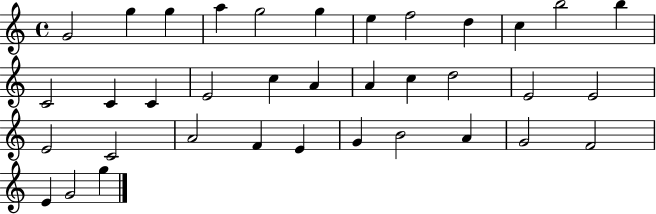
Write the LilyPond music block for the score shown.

{
  \clef treble
  \time 4/4
  \defaultTimeSignature
  \key c \major
  g'2 g''4 g''4 | a''4 g''2 g''4 | e''4 f''2 d''4 | c''4 b''2 b''4 | \break c'2 c'4 c'4 | e'2 c''4 a'4 | a'4 c''4 d''2 | e'2 e'2 | \break e'2 c'2 | a'2 f'4 e'4 | g'4 b'2 a'4 | g'2 f'2 | \break e'4 g'2 g''4 | \bar "|."
}